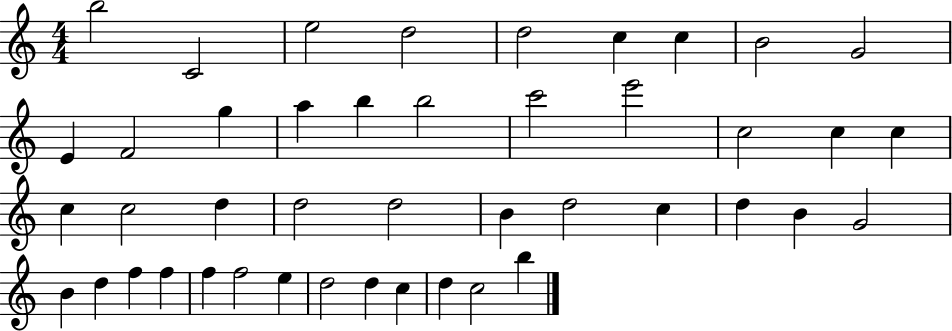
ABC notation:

X:1
T:
M:4/4
L:1/8
K:C
b4 C4 | e4 d4 | d4 c2 c2 | B4 G4 |
E2 F4 g2 | a2 b2 b4 | c'4 e'4 | c4 c2 c2 |
c2 c4 d2 | d4 d4 | B2 d4 c2 | d2 B2 G4 |
B2 d2 f2 f2 | f2 f4 e2 | d4 d2 c2 | d2 c4 b2 |]